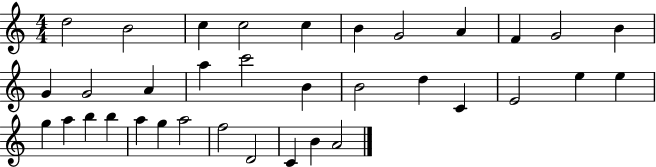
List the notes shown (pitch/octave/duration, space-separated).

D5/h B4/h C5/q C5/h C5/q B4/q G4/h A4/q F4/q G4/h B4/q G4/q G4/h A4/q A5/q C6/h B4/q B4/h D5/q C4/q E4/h E5/q E5/q G5/q A5/q B5/q B5/q A5/q G5/q A5/h F5/h D4/h C4/q B4/q A4/h